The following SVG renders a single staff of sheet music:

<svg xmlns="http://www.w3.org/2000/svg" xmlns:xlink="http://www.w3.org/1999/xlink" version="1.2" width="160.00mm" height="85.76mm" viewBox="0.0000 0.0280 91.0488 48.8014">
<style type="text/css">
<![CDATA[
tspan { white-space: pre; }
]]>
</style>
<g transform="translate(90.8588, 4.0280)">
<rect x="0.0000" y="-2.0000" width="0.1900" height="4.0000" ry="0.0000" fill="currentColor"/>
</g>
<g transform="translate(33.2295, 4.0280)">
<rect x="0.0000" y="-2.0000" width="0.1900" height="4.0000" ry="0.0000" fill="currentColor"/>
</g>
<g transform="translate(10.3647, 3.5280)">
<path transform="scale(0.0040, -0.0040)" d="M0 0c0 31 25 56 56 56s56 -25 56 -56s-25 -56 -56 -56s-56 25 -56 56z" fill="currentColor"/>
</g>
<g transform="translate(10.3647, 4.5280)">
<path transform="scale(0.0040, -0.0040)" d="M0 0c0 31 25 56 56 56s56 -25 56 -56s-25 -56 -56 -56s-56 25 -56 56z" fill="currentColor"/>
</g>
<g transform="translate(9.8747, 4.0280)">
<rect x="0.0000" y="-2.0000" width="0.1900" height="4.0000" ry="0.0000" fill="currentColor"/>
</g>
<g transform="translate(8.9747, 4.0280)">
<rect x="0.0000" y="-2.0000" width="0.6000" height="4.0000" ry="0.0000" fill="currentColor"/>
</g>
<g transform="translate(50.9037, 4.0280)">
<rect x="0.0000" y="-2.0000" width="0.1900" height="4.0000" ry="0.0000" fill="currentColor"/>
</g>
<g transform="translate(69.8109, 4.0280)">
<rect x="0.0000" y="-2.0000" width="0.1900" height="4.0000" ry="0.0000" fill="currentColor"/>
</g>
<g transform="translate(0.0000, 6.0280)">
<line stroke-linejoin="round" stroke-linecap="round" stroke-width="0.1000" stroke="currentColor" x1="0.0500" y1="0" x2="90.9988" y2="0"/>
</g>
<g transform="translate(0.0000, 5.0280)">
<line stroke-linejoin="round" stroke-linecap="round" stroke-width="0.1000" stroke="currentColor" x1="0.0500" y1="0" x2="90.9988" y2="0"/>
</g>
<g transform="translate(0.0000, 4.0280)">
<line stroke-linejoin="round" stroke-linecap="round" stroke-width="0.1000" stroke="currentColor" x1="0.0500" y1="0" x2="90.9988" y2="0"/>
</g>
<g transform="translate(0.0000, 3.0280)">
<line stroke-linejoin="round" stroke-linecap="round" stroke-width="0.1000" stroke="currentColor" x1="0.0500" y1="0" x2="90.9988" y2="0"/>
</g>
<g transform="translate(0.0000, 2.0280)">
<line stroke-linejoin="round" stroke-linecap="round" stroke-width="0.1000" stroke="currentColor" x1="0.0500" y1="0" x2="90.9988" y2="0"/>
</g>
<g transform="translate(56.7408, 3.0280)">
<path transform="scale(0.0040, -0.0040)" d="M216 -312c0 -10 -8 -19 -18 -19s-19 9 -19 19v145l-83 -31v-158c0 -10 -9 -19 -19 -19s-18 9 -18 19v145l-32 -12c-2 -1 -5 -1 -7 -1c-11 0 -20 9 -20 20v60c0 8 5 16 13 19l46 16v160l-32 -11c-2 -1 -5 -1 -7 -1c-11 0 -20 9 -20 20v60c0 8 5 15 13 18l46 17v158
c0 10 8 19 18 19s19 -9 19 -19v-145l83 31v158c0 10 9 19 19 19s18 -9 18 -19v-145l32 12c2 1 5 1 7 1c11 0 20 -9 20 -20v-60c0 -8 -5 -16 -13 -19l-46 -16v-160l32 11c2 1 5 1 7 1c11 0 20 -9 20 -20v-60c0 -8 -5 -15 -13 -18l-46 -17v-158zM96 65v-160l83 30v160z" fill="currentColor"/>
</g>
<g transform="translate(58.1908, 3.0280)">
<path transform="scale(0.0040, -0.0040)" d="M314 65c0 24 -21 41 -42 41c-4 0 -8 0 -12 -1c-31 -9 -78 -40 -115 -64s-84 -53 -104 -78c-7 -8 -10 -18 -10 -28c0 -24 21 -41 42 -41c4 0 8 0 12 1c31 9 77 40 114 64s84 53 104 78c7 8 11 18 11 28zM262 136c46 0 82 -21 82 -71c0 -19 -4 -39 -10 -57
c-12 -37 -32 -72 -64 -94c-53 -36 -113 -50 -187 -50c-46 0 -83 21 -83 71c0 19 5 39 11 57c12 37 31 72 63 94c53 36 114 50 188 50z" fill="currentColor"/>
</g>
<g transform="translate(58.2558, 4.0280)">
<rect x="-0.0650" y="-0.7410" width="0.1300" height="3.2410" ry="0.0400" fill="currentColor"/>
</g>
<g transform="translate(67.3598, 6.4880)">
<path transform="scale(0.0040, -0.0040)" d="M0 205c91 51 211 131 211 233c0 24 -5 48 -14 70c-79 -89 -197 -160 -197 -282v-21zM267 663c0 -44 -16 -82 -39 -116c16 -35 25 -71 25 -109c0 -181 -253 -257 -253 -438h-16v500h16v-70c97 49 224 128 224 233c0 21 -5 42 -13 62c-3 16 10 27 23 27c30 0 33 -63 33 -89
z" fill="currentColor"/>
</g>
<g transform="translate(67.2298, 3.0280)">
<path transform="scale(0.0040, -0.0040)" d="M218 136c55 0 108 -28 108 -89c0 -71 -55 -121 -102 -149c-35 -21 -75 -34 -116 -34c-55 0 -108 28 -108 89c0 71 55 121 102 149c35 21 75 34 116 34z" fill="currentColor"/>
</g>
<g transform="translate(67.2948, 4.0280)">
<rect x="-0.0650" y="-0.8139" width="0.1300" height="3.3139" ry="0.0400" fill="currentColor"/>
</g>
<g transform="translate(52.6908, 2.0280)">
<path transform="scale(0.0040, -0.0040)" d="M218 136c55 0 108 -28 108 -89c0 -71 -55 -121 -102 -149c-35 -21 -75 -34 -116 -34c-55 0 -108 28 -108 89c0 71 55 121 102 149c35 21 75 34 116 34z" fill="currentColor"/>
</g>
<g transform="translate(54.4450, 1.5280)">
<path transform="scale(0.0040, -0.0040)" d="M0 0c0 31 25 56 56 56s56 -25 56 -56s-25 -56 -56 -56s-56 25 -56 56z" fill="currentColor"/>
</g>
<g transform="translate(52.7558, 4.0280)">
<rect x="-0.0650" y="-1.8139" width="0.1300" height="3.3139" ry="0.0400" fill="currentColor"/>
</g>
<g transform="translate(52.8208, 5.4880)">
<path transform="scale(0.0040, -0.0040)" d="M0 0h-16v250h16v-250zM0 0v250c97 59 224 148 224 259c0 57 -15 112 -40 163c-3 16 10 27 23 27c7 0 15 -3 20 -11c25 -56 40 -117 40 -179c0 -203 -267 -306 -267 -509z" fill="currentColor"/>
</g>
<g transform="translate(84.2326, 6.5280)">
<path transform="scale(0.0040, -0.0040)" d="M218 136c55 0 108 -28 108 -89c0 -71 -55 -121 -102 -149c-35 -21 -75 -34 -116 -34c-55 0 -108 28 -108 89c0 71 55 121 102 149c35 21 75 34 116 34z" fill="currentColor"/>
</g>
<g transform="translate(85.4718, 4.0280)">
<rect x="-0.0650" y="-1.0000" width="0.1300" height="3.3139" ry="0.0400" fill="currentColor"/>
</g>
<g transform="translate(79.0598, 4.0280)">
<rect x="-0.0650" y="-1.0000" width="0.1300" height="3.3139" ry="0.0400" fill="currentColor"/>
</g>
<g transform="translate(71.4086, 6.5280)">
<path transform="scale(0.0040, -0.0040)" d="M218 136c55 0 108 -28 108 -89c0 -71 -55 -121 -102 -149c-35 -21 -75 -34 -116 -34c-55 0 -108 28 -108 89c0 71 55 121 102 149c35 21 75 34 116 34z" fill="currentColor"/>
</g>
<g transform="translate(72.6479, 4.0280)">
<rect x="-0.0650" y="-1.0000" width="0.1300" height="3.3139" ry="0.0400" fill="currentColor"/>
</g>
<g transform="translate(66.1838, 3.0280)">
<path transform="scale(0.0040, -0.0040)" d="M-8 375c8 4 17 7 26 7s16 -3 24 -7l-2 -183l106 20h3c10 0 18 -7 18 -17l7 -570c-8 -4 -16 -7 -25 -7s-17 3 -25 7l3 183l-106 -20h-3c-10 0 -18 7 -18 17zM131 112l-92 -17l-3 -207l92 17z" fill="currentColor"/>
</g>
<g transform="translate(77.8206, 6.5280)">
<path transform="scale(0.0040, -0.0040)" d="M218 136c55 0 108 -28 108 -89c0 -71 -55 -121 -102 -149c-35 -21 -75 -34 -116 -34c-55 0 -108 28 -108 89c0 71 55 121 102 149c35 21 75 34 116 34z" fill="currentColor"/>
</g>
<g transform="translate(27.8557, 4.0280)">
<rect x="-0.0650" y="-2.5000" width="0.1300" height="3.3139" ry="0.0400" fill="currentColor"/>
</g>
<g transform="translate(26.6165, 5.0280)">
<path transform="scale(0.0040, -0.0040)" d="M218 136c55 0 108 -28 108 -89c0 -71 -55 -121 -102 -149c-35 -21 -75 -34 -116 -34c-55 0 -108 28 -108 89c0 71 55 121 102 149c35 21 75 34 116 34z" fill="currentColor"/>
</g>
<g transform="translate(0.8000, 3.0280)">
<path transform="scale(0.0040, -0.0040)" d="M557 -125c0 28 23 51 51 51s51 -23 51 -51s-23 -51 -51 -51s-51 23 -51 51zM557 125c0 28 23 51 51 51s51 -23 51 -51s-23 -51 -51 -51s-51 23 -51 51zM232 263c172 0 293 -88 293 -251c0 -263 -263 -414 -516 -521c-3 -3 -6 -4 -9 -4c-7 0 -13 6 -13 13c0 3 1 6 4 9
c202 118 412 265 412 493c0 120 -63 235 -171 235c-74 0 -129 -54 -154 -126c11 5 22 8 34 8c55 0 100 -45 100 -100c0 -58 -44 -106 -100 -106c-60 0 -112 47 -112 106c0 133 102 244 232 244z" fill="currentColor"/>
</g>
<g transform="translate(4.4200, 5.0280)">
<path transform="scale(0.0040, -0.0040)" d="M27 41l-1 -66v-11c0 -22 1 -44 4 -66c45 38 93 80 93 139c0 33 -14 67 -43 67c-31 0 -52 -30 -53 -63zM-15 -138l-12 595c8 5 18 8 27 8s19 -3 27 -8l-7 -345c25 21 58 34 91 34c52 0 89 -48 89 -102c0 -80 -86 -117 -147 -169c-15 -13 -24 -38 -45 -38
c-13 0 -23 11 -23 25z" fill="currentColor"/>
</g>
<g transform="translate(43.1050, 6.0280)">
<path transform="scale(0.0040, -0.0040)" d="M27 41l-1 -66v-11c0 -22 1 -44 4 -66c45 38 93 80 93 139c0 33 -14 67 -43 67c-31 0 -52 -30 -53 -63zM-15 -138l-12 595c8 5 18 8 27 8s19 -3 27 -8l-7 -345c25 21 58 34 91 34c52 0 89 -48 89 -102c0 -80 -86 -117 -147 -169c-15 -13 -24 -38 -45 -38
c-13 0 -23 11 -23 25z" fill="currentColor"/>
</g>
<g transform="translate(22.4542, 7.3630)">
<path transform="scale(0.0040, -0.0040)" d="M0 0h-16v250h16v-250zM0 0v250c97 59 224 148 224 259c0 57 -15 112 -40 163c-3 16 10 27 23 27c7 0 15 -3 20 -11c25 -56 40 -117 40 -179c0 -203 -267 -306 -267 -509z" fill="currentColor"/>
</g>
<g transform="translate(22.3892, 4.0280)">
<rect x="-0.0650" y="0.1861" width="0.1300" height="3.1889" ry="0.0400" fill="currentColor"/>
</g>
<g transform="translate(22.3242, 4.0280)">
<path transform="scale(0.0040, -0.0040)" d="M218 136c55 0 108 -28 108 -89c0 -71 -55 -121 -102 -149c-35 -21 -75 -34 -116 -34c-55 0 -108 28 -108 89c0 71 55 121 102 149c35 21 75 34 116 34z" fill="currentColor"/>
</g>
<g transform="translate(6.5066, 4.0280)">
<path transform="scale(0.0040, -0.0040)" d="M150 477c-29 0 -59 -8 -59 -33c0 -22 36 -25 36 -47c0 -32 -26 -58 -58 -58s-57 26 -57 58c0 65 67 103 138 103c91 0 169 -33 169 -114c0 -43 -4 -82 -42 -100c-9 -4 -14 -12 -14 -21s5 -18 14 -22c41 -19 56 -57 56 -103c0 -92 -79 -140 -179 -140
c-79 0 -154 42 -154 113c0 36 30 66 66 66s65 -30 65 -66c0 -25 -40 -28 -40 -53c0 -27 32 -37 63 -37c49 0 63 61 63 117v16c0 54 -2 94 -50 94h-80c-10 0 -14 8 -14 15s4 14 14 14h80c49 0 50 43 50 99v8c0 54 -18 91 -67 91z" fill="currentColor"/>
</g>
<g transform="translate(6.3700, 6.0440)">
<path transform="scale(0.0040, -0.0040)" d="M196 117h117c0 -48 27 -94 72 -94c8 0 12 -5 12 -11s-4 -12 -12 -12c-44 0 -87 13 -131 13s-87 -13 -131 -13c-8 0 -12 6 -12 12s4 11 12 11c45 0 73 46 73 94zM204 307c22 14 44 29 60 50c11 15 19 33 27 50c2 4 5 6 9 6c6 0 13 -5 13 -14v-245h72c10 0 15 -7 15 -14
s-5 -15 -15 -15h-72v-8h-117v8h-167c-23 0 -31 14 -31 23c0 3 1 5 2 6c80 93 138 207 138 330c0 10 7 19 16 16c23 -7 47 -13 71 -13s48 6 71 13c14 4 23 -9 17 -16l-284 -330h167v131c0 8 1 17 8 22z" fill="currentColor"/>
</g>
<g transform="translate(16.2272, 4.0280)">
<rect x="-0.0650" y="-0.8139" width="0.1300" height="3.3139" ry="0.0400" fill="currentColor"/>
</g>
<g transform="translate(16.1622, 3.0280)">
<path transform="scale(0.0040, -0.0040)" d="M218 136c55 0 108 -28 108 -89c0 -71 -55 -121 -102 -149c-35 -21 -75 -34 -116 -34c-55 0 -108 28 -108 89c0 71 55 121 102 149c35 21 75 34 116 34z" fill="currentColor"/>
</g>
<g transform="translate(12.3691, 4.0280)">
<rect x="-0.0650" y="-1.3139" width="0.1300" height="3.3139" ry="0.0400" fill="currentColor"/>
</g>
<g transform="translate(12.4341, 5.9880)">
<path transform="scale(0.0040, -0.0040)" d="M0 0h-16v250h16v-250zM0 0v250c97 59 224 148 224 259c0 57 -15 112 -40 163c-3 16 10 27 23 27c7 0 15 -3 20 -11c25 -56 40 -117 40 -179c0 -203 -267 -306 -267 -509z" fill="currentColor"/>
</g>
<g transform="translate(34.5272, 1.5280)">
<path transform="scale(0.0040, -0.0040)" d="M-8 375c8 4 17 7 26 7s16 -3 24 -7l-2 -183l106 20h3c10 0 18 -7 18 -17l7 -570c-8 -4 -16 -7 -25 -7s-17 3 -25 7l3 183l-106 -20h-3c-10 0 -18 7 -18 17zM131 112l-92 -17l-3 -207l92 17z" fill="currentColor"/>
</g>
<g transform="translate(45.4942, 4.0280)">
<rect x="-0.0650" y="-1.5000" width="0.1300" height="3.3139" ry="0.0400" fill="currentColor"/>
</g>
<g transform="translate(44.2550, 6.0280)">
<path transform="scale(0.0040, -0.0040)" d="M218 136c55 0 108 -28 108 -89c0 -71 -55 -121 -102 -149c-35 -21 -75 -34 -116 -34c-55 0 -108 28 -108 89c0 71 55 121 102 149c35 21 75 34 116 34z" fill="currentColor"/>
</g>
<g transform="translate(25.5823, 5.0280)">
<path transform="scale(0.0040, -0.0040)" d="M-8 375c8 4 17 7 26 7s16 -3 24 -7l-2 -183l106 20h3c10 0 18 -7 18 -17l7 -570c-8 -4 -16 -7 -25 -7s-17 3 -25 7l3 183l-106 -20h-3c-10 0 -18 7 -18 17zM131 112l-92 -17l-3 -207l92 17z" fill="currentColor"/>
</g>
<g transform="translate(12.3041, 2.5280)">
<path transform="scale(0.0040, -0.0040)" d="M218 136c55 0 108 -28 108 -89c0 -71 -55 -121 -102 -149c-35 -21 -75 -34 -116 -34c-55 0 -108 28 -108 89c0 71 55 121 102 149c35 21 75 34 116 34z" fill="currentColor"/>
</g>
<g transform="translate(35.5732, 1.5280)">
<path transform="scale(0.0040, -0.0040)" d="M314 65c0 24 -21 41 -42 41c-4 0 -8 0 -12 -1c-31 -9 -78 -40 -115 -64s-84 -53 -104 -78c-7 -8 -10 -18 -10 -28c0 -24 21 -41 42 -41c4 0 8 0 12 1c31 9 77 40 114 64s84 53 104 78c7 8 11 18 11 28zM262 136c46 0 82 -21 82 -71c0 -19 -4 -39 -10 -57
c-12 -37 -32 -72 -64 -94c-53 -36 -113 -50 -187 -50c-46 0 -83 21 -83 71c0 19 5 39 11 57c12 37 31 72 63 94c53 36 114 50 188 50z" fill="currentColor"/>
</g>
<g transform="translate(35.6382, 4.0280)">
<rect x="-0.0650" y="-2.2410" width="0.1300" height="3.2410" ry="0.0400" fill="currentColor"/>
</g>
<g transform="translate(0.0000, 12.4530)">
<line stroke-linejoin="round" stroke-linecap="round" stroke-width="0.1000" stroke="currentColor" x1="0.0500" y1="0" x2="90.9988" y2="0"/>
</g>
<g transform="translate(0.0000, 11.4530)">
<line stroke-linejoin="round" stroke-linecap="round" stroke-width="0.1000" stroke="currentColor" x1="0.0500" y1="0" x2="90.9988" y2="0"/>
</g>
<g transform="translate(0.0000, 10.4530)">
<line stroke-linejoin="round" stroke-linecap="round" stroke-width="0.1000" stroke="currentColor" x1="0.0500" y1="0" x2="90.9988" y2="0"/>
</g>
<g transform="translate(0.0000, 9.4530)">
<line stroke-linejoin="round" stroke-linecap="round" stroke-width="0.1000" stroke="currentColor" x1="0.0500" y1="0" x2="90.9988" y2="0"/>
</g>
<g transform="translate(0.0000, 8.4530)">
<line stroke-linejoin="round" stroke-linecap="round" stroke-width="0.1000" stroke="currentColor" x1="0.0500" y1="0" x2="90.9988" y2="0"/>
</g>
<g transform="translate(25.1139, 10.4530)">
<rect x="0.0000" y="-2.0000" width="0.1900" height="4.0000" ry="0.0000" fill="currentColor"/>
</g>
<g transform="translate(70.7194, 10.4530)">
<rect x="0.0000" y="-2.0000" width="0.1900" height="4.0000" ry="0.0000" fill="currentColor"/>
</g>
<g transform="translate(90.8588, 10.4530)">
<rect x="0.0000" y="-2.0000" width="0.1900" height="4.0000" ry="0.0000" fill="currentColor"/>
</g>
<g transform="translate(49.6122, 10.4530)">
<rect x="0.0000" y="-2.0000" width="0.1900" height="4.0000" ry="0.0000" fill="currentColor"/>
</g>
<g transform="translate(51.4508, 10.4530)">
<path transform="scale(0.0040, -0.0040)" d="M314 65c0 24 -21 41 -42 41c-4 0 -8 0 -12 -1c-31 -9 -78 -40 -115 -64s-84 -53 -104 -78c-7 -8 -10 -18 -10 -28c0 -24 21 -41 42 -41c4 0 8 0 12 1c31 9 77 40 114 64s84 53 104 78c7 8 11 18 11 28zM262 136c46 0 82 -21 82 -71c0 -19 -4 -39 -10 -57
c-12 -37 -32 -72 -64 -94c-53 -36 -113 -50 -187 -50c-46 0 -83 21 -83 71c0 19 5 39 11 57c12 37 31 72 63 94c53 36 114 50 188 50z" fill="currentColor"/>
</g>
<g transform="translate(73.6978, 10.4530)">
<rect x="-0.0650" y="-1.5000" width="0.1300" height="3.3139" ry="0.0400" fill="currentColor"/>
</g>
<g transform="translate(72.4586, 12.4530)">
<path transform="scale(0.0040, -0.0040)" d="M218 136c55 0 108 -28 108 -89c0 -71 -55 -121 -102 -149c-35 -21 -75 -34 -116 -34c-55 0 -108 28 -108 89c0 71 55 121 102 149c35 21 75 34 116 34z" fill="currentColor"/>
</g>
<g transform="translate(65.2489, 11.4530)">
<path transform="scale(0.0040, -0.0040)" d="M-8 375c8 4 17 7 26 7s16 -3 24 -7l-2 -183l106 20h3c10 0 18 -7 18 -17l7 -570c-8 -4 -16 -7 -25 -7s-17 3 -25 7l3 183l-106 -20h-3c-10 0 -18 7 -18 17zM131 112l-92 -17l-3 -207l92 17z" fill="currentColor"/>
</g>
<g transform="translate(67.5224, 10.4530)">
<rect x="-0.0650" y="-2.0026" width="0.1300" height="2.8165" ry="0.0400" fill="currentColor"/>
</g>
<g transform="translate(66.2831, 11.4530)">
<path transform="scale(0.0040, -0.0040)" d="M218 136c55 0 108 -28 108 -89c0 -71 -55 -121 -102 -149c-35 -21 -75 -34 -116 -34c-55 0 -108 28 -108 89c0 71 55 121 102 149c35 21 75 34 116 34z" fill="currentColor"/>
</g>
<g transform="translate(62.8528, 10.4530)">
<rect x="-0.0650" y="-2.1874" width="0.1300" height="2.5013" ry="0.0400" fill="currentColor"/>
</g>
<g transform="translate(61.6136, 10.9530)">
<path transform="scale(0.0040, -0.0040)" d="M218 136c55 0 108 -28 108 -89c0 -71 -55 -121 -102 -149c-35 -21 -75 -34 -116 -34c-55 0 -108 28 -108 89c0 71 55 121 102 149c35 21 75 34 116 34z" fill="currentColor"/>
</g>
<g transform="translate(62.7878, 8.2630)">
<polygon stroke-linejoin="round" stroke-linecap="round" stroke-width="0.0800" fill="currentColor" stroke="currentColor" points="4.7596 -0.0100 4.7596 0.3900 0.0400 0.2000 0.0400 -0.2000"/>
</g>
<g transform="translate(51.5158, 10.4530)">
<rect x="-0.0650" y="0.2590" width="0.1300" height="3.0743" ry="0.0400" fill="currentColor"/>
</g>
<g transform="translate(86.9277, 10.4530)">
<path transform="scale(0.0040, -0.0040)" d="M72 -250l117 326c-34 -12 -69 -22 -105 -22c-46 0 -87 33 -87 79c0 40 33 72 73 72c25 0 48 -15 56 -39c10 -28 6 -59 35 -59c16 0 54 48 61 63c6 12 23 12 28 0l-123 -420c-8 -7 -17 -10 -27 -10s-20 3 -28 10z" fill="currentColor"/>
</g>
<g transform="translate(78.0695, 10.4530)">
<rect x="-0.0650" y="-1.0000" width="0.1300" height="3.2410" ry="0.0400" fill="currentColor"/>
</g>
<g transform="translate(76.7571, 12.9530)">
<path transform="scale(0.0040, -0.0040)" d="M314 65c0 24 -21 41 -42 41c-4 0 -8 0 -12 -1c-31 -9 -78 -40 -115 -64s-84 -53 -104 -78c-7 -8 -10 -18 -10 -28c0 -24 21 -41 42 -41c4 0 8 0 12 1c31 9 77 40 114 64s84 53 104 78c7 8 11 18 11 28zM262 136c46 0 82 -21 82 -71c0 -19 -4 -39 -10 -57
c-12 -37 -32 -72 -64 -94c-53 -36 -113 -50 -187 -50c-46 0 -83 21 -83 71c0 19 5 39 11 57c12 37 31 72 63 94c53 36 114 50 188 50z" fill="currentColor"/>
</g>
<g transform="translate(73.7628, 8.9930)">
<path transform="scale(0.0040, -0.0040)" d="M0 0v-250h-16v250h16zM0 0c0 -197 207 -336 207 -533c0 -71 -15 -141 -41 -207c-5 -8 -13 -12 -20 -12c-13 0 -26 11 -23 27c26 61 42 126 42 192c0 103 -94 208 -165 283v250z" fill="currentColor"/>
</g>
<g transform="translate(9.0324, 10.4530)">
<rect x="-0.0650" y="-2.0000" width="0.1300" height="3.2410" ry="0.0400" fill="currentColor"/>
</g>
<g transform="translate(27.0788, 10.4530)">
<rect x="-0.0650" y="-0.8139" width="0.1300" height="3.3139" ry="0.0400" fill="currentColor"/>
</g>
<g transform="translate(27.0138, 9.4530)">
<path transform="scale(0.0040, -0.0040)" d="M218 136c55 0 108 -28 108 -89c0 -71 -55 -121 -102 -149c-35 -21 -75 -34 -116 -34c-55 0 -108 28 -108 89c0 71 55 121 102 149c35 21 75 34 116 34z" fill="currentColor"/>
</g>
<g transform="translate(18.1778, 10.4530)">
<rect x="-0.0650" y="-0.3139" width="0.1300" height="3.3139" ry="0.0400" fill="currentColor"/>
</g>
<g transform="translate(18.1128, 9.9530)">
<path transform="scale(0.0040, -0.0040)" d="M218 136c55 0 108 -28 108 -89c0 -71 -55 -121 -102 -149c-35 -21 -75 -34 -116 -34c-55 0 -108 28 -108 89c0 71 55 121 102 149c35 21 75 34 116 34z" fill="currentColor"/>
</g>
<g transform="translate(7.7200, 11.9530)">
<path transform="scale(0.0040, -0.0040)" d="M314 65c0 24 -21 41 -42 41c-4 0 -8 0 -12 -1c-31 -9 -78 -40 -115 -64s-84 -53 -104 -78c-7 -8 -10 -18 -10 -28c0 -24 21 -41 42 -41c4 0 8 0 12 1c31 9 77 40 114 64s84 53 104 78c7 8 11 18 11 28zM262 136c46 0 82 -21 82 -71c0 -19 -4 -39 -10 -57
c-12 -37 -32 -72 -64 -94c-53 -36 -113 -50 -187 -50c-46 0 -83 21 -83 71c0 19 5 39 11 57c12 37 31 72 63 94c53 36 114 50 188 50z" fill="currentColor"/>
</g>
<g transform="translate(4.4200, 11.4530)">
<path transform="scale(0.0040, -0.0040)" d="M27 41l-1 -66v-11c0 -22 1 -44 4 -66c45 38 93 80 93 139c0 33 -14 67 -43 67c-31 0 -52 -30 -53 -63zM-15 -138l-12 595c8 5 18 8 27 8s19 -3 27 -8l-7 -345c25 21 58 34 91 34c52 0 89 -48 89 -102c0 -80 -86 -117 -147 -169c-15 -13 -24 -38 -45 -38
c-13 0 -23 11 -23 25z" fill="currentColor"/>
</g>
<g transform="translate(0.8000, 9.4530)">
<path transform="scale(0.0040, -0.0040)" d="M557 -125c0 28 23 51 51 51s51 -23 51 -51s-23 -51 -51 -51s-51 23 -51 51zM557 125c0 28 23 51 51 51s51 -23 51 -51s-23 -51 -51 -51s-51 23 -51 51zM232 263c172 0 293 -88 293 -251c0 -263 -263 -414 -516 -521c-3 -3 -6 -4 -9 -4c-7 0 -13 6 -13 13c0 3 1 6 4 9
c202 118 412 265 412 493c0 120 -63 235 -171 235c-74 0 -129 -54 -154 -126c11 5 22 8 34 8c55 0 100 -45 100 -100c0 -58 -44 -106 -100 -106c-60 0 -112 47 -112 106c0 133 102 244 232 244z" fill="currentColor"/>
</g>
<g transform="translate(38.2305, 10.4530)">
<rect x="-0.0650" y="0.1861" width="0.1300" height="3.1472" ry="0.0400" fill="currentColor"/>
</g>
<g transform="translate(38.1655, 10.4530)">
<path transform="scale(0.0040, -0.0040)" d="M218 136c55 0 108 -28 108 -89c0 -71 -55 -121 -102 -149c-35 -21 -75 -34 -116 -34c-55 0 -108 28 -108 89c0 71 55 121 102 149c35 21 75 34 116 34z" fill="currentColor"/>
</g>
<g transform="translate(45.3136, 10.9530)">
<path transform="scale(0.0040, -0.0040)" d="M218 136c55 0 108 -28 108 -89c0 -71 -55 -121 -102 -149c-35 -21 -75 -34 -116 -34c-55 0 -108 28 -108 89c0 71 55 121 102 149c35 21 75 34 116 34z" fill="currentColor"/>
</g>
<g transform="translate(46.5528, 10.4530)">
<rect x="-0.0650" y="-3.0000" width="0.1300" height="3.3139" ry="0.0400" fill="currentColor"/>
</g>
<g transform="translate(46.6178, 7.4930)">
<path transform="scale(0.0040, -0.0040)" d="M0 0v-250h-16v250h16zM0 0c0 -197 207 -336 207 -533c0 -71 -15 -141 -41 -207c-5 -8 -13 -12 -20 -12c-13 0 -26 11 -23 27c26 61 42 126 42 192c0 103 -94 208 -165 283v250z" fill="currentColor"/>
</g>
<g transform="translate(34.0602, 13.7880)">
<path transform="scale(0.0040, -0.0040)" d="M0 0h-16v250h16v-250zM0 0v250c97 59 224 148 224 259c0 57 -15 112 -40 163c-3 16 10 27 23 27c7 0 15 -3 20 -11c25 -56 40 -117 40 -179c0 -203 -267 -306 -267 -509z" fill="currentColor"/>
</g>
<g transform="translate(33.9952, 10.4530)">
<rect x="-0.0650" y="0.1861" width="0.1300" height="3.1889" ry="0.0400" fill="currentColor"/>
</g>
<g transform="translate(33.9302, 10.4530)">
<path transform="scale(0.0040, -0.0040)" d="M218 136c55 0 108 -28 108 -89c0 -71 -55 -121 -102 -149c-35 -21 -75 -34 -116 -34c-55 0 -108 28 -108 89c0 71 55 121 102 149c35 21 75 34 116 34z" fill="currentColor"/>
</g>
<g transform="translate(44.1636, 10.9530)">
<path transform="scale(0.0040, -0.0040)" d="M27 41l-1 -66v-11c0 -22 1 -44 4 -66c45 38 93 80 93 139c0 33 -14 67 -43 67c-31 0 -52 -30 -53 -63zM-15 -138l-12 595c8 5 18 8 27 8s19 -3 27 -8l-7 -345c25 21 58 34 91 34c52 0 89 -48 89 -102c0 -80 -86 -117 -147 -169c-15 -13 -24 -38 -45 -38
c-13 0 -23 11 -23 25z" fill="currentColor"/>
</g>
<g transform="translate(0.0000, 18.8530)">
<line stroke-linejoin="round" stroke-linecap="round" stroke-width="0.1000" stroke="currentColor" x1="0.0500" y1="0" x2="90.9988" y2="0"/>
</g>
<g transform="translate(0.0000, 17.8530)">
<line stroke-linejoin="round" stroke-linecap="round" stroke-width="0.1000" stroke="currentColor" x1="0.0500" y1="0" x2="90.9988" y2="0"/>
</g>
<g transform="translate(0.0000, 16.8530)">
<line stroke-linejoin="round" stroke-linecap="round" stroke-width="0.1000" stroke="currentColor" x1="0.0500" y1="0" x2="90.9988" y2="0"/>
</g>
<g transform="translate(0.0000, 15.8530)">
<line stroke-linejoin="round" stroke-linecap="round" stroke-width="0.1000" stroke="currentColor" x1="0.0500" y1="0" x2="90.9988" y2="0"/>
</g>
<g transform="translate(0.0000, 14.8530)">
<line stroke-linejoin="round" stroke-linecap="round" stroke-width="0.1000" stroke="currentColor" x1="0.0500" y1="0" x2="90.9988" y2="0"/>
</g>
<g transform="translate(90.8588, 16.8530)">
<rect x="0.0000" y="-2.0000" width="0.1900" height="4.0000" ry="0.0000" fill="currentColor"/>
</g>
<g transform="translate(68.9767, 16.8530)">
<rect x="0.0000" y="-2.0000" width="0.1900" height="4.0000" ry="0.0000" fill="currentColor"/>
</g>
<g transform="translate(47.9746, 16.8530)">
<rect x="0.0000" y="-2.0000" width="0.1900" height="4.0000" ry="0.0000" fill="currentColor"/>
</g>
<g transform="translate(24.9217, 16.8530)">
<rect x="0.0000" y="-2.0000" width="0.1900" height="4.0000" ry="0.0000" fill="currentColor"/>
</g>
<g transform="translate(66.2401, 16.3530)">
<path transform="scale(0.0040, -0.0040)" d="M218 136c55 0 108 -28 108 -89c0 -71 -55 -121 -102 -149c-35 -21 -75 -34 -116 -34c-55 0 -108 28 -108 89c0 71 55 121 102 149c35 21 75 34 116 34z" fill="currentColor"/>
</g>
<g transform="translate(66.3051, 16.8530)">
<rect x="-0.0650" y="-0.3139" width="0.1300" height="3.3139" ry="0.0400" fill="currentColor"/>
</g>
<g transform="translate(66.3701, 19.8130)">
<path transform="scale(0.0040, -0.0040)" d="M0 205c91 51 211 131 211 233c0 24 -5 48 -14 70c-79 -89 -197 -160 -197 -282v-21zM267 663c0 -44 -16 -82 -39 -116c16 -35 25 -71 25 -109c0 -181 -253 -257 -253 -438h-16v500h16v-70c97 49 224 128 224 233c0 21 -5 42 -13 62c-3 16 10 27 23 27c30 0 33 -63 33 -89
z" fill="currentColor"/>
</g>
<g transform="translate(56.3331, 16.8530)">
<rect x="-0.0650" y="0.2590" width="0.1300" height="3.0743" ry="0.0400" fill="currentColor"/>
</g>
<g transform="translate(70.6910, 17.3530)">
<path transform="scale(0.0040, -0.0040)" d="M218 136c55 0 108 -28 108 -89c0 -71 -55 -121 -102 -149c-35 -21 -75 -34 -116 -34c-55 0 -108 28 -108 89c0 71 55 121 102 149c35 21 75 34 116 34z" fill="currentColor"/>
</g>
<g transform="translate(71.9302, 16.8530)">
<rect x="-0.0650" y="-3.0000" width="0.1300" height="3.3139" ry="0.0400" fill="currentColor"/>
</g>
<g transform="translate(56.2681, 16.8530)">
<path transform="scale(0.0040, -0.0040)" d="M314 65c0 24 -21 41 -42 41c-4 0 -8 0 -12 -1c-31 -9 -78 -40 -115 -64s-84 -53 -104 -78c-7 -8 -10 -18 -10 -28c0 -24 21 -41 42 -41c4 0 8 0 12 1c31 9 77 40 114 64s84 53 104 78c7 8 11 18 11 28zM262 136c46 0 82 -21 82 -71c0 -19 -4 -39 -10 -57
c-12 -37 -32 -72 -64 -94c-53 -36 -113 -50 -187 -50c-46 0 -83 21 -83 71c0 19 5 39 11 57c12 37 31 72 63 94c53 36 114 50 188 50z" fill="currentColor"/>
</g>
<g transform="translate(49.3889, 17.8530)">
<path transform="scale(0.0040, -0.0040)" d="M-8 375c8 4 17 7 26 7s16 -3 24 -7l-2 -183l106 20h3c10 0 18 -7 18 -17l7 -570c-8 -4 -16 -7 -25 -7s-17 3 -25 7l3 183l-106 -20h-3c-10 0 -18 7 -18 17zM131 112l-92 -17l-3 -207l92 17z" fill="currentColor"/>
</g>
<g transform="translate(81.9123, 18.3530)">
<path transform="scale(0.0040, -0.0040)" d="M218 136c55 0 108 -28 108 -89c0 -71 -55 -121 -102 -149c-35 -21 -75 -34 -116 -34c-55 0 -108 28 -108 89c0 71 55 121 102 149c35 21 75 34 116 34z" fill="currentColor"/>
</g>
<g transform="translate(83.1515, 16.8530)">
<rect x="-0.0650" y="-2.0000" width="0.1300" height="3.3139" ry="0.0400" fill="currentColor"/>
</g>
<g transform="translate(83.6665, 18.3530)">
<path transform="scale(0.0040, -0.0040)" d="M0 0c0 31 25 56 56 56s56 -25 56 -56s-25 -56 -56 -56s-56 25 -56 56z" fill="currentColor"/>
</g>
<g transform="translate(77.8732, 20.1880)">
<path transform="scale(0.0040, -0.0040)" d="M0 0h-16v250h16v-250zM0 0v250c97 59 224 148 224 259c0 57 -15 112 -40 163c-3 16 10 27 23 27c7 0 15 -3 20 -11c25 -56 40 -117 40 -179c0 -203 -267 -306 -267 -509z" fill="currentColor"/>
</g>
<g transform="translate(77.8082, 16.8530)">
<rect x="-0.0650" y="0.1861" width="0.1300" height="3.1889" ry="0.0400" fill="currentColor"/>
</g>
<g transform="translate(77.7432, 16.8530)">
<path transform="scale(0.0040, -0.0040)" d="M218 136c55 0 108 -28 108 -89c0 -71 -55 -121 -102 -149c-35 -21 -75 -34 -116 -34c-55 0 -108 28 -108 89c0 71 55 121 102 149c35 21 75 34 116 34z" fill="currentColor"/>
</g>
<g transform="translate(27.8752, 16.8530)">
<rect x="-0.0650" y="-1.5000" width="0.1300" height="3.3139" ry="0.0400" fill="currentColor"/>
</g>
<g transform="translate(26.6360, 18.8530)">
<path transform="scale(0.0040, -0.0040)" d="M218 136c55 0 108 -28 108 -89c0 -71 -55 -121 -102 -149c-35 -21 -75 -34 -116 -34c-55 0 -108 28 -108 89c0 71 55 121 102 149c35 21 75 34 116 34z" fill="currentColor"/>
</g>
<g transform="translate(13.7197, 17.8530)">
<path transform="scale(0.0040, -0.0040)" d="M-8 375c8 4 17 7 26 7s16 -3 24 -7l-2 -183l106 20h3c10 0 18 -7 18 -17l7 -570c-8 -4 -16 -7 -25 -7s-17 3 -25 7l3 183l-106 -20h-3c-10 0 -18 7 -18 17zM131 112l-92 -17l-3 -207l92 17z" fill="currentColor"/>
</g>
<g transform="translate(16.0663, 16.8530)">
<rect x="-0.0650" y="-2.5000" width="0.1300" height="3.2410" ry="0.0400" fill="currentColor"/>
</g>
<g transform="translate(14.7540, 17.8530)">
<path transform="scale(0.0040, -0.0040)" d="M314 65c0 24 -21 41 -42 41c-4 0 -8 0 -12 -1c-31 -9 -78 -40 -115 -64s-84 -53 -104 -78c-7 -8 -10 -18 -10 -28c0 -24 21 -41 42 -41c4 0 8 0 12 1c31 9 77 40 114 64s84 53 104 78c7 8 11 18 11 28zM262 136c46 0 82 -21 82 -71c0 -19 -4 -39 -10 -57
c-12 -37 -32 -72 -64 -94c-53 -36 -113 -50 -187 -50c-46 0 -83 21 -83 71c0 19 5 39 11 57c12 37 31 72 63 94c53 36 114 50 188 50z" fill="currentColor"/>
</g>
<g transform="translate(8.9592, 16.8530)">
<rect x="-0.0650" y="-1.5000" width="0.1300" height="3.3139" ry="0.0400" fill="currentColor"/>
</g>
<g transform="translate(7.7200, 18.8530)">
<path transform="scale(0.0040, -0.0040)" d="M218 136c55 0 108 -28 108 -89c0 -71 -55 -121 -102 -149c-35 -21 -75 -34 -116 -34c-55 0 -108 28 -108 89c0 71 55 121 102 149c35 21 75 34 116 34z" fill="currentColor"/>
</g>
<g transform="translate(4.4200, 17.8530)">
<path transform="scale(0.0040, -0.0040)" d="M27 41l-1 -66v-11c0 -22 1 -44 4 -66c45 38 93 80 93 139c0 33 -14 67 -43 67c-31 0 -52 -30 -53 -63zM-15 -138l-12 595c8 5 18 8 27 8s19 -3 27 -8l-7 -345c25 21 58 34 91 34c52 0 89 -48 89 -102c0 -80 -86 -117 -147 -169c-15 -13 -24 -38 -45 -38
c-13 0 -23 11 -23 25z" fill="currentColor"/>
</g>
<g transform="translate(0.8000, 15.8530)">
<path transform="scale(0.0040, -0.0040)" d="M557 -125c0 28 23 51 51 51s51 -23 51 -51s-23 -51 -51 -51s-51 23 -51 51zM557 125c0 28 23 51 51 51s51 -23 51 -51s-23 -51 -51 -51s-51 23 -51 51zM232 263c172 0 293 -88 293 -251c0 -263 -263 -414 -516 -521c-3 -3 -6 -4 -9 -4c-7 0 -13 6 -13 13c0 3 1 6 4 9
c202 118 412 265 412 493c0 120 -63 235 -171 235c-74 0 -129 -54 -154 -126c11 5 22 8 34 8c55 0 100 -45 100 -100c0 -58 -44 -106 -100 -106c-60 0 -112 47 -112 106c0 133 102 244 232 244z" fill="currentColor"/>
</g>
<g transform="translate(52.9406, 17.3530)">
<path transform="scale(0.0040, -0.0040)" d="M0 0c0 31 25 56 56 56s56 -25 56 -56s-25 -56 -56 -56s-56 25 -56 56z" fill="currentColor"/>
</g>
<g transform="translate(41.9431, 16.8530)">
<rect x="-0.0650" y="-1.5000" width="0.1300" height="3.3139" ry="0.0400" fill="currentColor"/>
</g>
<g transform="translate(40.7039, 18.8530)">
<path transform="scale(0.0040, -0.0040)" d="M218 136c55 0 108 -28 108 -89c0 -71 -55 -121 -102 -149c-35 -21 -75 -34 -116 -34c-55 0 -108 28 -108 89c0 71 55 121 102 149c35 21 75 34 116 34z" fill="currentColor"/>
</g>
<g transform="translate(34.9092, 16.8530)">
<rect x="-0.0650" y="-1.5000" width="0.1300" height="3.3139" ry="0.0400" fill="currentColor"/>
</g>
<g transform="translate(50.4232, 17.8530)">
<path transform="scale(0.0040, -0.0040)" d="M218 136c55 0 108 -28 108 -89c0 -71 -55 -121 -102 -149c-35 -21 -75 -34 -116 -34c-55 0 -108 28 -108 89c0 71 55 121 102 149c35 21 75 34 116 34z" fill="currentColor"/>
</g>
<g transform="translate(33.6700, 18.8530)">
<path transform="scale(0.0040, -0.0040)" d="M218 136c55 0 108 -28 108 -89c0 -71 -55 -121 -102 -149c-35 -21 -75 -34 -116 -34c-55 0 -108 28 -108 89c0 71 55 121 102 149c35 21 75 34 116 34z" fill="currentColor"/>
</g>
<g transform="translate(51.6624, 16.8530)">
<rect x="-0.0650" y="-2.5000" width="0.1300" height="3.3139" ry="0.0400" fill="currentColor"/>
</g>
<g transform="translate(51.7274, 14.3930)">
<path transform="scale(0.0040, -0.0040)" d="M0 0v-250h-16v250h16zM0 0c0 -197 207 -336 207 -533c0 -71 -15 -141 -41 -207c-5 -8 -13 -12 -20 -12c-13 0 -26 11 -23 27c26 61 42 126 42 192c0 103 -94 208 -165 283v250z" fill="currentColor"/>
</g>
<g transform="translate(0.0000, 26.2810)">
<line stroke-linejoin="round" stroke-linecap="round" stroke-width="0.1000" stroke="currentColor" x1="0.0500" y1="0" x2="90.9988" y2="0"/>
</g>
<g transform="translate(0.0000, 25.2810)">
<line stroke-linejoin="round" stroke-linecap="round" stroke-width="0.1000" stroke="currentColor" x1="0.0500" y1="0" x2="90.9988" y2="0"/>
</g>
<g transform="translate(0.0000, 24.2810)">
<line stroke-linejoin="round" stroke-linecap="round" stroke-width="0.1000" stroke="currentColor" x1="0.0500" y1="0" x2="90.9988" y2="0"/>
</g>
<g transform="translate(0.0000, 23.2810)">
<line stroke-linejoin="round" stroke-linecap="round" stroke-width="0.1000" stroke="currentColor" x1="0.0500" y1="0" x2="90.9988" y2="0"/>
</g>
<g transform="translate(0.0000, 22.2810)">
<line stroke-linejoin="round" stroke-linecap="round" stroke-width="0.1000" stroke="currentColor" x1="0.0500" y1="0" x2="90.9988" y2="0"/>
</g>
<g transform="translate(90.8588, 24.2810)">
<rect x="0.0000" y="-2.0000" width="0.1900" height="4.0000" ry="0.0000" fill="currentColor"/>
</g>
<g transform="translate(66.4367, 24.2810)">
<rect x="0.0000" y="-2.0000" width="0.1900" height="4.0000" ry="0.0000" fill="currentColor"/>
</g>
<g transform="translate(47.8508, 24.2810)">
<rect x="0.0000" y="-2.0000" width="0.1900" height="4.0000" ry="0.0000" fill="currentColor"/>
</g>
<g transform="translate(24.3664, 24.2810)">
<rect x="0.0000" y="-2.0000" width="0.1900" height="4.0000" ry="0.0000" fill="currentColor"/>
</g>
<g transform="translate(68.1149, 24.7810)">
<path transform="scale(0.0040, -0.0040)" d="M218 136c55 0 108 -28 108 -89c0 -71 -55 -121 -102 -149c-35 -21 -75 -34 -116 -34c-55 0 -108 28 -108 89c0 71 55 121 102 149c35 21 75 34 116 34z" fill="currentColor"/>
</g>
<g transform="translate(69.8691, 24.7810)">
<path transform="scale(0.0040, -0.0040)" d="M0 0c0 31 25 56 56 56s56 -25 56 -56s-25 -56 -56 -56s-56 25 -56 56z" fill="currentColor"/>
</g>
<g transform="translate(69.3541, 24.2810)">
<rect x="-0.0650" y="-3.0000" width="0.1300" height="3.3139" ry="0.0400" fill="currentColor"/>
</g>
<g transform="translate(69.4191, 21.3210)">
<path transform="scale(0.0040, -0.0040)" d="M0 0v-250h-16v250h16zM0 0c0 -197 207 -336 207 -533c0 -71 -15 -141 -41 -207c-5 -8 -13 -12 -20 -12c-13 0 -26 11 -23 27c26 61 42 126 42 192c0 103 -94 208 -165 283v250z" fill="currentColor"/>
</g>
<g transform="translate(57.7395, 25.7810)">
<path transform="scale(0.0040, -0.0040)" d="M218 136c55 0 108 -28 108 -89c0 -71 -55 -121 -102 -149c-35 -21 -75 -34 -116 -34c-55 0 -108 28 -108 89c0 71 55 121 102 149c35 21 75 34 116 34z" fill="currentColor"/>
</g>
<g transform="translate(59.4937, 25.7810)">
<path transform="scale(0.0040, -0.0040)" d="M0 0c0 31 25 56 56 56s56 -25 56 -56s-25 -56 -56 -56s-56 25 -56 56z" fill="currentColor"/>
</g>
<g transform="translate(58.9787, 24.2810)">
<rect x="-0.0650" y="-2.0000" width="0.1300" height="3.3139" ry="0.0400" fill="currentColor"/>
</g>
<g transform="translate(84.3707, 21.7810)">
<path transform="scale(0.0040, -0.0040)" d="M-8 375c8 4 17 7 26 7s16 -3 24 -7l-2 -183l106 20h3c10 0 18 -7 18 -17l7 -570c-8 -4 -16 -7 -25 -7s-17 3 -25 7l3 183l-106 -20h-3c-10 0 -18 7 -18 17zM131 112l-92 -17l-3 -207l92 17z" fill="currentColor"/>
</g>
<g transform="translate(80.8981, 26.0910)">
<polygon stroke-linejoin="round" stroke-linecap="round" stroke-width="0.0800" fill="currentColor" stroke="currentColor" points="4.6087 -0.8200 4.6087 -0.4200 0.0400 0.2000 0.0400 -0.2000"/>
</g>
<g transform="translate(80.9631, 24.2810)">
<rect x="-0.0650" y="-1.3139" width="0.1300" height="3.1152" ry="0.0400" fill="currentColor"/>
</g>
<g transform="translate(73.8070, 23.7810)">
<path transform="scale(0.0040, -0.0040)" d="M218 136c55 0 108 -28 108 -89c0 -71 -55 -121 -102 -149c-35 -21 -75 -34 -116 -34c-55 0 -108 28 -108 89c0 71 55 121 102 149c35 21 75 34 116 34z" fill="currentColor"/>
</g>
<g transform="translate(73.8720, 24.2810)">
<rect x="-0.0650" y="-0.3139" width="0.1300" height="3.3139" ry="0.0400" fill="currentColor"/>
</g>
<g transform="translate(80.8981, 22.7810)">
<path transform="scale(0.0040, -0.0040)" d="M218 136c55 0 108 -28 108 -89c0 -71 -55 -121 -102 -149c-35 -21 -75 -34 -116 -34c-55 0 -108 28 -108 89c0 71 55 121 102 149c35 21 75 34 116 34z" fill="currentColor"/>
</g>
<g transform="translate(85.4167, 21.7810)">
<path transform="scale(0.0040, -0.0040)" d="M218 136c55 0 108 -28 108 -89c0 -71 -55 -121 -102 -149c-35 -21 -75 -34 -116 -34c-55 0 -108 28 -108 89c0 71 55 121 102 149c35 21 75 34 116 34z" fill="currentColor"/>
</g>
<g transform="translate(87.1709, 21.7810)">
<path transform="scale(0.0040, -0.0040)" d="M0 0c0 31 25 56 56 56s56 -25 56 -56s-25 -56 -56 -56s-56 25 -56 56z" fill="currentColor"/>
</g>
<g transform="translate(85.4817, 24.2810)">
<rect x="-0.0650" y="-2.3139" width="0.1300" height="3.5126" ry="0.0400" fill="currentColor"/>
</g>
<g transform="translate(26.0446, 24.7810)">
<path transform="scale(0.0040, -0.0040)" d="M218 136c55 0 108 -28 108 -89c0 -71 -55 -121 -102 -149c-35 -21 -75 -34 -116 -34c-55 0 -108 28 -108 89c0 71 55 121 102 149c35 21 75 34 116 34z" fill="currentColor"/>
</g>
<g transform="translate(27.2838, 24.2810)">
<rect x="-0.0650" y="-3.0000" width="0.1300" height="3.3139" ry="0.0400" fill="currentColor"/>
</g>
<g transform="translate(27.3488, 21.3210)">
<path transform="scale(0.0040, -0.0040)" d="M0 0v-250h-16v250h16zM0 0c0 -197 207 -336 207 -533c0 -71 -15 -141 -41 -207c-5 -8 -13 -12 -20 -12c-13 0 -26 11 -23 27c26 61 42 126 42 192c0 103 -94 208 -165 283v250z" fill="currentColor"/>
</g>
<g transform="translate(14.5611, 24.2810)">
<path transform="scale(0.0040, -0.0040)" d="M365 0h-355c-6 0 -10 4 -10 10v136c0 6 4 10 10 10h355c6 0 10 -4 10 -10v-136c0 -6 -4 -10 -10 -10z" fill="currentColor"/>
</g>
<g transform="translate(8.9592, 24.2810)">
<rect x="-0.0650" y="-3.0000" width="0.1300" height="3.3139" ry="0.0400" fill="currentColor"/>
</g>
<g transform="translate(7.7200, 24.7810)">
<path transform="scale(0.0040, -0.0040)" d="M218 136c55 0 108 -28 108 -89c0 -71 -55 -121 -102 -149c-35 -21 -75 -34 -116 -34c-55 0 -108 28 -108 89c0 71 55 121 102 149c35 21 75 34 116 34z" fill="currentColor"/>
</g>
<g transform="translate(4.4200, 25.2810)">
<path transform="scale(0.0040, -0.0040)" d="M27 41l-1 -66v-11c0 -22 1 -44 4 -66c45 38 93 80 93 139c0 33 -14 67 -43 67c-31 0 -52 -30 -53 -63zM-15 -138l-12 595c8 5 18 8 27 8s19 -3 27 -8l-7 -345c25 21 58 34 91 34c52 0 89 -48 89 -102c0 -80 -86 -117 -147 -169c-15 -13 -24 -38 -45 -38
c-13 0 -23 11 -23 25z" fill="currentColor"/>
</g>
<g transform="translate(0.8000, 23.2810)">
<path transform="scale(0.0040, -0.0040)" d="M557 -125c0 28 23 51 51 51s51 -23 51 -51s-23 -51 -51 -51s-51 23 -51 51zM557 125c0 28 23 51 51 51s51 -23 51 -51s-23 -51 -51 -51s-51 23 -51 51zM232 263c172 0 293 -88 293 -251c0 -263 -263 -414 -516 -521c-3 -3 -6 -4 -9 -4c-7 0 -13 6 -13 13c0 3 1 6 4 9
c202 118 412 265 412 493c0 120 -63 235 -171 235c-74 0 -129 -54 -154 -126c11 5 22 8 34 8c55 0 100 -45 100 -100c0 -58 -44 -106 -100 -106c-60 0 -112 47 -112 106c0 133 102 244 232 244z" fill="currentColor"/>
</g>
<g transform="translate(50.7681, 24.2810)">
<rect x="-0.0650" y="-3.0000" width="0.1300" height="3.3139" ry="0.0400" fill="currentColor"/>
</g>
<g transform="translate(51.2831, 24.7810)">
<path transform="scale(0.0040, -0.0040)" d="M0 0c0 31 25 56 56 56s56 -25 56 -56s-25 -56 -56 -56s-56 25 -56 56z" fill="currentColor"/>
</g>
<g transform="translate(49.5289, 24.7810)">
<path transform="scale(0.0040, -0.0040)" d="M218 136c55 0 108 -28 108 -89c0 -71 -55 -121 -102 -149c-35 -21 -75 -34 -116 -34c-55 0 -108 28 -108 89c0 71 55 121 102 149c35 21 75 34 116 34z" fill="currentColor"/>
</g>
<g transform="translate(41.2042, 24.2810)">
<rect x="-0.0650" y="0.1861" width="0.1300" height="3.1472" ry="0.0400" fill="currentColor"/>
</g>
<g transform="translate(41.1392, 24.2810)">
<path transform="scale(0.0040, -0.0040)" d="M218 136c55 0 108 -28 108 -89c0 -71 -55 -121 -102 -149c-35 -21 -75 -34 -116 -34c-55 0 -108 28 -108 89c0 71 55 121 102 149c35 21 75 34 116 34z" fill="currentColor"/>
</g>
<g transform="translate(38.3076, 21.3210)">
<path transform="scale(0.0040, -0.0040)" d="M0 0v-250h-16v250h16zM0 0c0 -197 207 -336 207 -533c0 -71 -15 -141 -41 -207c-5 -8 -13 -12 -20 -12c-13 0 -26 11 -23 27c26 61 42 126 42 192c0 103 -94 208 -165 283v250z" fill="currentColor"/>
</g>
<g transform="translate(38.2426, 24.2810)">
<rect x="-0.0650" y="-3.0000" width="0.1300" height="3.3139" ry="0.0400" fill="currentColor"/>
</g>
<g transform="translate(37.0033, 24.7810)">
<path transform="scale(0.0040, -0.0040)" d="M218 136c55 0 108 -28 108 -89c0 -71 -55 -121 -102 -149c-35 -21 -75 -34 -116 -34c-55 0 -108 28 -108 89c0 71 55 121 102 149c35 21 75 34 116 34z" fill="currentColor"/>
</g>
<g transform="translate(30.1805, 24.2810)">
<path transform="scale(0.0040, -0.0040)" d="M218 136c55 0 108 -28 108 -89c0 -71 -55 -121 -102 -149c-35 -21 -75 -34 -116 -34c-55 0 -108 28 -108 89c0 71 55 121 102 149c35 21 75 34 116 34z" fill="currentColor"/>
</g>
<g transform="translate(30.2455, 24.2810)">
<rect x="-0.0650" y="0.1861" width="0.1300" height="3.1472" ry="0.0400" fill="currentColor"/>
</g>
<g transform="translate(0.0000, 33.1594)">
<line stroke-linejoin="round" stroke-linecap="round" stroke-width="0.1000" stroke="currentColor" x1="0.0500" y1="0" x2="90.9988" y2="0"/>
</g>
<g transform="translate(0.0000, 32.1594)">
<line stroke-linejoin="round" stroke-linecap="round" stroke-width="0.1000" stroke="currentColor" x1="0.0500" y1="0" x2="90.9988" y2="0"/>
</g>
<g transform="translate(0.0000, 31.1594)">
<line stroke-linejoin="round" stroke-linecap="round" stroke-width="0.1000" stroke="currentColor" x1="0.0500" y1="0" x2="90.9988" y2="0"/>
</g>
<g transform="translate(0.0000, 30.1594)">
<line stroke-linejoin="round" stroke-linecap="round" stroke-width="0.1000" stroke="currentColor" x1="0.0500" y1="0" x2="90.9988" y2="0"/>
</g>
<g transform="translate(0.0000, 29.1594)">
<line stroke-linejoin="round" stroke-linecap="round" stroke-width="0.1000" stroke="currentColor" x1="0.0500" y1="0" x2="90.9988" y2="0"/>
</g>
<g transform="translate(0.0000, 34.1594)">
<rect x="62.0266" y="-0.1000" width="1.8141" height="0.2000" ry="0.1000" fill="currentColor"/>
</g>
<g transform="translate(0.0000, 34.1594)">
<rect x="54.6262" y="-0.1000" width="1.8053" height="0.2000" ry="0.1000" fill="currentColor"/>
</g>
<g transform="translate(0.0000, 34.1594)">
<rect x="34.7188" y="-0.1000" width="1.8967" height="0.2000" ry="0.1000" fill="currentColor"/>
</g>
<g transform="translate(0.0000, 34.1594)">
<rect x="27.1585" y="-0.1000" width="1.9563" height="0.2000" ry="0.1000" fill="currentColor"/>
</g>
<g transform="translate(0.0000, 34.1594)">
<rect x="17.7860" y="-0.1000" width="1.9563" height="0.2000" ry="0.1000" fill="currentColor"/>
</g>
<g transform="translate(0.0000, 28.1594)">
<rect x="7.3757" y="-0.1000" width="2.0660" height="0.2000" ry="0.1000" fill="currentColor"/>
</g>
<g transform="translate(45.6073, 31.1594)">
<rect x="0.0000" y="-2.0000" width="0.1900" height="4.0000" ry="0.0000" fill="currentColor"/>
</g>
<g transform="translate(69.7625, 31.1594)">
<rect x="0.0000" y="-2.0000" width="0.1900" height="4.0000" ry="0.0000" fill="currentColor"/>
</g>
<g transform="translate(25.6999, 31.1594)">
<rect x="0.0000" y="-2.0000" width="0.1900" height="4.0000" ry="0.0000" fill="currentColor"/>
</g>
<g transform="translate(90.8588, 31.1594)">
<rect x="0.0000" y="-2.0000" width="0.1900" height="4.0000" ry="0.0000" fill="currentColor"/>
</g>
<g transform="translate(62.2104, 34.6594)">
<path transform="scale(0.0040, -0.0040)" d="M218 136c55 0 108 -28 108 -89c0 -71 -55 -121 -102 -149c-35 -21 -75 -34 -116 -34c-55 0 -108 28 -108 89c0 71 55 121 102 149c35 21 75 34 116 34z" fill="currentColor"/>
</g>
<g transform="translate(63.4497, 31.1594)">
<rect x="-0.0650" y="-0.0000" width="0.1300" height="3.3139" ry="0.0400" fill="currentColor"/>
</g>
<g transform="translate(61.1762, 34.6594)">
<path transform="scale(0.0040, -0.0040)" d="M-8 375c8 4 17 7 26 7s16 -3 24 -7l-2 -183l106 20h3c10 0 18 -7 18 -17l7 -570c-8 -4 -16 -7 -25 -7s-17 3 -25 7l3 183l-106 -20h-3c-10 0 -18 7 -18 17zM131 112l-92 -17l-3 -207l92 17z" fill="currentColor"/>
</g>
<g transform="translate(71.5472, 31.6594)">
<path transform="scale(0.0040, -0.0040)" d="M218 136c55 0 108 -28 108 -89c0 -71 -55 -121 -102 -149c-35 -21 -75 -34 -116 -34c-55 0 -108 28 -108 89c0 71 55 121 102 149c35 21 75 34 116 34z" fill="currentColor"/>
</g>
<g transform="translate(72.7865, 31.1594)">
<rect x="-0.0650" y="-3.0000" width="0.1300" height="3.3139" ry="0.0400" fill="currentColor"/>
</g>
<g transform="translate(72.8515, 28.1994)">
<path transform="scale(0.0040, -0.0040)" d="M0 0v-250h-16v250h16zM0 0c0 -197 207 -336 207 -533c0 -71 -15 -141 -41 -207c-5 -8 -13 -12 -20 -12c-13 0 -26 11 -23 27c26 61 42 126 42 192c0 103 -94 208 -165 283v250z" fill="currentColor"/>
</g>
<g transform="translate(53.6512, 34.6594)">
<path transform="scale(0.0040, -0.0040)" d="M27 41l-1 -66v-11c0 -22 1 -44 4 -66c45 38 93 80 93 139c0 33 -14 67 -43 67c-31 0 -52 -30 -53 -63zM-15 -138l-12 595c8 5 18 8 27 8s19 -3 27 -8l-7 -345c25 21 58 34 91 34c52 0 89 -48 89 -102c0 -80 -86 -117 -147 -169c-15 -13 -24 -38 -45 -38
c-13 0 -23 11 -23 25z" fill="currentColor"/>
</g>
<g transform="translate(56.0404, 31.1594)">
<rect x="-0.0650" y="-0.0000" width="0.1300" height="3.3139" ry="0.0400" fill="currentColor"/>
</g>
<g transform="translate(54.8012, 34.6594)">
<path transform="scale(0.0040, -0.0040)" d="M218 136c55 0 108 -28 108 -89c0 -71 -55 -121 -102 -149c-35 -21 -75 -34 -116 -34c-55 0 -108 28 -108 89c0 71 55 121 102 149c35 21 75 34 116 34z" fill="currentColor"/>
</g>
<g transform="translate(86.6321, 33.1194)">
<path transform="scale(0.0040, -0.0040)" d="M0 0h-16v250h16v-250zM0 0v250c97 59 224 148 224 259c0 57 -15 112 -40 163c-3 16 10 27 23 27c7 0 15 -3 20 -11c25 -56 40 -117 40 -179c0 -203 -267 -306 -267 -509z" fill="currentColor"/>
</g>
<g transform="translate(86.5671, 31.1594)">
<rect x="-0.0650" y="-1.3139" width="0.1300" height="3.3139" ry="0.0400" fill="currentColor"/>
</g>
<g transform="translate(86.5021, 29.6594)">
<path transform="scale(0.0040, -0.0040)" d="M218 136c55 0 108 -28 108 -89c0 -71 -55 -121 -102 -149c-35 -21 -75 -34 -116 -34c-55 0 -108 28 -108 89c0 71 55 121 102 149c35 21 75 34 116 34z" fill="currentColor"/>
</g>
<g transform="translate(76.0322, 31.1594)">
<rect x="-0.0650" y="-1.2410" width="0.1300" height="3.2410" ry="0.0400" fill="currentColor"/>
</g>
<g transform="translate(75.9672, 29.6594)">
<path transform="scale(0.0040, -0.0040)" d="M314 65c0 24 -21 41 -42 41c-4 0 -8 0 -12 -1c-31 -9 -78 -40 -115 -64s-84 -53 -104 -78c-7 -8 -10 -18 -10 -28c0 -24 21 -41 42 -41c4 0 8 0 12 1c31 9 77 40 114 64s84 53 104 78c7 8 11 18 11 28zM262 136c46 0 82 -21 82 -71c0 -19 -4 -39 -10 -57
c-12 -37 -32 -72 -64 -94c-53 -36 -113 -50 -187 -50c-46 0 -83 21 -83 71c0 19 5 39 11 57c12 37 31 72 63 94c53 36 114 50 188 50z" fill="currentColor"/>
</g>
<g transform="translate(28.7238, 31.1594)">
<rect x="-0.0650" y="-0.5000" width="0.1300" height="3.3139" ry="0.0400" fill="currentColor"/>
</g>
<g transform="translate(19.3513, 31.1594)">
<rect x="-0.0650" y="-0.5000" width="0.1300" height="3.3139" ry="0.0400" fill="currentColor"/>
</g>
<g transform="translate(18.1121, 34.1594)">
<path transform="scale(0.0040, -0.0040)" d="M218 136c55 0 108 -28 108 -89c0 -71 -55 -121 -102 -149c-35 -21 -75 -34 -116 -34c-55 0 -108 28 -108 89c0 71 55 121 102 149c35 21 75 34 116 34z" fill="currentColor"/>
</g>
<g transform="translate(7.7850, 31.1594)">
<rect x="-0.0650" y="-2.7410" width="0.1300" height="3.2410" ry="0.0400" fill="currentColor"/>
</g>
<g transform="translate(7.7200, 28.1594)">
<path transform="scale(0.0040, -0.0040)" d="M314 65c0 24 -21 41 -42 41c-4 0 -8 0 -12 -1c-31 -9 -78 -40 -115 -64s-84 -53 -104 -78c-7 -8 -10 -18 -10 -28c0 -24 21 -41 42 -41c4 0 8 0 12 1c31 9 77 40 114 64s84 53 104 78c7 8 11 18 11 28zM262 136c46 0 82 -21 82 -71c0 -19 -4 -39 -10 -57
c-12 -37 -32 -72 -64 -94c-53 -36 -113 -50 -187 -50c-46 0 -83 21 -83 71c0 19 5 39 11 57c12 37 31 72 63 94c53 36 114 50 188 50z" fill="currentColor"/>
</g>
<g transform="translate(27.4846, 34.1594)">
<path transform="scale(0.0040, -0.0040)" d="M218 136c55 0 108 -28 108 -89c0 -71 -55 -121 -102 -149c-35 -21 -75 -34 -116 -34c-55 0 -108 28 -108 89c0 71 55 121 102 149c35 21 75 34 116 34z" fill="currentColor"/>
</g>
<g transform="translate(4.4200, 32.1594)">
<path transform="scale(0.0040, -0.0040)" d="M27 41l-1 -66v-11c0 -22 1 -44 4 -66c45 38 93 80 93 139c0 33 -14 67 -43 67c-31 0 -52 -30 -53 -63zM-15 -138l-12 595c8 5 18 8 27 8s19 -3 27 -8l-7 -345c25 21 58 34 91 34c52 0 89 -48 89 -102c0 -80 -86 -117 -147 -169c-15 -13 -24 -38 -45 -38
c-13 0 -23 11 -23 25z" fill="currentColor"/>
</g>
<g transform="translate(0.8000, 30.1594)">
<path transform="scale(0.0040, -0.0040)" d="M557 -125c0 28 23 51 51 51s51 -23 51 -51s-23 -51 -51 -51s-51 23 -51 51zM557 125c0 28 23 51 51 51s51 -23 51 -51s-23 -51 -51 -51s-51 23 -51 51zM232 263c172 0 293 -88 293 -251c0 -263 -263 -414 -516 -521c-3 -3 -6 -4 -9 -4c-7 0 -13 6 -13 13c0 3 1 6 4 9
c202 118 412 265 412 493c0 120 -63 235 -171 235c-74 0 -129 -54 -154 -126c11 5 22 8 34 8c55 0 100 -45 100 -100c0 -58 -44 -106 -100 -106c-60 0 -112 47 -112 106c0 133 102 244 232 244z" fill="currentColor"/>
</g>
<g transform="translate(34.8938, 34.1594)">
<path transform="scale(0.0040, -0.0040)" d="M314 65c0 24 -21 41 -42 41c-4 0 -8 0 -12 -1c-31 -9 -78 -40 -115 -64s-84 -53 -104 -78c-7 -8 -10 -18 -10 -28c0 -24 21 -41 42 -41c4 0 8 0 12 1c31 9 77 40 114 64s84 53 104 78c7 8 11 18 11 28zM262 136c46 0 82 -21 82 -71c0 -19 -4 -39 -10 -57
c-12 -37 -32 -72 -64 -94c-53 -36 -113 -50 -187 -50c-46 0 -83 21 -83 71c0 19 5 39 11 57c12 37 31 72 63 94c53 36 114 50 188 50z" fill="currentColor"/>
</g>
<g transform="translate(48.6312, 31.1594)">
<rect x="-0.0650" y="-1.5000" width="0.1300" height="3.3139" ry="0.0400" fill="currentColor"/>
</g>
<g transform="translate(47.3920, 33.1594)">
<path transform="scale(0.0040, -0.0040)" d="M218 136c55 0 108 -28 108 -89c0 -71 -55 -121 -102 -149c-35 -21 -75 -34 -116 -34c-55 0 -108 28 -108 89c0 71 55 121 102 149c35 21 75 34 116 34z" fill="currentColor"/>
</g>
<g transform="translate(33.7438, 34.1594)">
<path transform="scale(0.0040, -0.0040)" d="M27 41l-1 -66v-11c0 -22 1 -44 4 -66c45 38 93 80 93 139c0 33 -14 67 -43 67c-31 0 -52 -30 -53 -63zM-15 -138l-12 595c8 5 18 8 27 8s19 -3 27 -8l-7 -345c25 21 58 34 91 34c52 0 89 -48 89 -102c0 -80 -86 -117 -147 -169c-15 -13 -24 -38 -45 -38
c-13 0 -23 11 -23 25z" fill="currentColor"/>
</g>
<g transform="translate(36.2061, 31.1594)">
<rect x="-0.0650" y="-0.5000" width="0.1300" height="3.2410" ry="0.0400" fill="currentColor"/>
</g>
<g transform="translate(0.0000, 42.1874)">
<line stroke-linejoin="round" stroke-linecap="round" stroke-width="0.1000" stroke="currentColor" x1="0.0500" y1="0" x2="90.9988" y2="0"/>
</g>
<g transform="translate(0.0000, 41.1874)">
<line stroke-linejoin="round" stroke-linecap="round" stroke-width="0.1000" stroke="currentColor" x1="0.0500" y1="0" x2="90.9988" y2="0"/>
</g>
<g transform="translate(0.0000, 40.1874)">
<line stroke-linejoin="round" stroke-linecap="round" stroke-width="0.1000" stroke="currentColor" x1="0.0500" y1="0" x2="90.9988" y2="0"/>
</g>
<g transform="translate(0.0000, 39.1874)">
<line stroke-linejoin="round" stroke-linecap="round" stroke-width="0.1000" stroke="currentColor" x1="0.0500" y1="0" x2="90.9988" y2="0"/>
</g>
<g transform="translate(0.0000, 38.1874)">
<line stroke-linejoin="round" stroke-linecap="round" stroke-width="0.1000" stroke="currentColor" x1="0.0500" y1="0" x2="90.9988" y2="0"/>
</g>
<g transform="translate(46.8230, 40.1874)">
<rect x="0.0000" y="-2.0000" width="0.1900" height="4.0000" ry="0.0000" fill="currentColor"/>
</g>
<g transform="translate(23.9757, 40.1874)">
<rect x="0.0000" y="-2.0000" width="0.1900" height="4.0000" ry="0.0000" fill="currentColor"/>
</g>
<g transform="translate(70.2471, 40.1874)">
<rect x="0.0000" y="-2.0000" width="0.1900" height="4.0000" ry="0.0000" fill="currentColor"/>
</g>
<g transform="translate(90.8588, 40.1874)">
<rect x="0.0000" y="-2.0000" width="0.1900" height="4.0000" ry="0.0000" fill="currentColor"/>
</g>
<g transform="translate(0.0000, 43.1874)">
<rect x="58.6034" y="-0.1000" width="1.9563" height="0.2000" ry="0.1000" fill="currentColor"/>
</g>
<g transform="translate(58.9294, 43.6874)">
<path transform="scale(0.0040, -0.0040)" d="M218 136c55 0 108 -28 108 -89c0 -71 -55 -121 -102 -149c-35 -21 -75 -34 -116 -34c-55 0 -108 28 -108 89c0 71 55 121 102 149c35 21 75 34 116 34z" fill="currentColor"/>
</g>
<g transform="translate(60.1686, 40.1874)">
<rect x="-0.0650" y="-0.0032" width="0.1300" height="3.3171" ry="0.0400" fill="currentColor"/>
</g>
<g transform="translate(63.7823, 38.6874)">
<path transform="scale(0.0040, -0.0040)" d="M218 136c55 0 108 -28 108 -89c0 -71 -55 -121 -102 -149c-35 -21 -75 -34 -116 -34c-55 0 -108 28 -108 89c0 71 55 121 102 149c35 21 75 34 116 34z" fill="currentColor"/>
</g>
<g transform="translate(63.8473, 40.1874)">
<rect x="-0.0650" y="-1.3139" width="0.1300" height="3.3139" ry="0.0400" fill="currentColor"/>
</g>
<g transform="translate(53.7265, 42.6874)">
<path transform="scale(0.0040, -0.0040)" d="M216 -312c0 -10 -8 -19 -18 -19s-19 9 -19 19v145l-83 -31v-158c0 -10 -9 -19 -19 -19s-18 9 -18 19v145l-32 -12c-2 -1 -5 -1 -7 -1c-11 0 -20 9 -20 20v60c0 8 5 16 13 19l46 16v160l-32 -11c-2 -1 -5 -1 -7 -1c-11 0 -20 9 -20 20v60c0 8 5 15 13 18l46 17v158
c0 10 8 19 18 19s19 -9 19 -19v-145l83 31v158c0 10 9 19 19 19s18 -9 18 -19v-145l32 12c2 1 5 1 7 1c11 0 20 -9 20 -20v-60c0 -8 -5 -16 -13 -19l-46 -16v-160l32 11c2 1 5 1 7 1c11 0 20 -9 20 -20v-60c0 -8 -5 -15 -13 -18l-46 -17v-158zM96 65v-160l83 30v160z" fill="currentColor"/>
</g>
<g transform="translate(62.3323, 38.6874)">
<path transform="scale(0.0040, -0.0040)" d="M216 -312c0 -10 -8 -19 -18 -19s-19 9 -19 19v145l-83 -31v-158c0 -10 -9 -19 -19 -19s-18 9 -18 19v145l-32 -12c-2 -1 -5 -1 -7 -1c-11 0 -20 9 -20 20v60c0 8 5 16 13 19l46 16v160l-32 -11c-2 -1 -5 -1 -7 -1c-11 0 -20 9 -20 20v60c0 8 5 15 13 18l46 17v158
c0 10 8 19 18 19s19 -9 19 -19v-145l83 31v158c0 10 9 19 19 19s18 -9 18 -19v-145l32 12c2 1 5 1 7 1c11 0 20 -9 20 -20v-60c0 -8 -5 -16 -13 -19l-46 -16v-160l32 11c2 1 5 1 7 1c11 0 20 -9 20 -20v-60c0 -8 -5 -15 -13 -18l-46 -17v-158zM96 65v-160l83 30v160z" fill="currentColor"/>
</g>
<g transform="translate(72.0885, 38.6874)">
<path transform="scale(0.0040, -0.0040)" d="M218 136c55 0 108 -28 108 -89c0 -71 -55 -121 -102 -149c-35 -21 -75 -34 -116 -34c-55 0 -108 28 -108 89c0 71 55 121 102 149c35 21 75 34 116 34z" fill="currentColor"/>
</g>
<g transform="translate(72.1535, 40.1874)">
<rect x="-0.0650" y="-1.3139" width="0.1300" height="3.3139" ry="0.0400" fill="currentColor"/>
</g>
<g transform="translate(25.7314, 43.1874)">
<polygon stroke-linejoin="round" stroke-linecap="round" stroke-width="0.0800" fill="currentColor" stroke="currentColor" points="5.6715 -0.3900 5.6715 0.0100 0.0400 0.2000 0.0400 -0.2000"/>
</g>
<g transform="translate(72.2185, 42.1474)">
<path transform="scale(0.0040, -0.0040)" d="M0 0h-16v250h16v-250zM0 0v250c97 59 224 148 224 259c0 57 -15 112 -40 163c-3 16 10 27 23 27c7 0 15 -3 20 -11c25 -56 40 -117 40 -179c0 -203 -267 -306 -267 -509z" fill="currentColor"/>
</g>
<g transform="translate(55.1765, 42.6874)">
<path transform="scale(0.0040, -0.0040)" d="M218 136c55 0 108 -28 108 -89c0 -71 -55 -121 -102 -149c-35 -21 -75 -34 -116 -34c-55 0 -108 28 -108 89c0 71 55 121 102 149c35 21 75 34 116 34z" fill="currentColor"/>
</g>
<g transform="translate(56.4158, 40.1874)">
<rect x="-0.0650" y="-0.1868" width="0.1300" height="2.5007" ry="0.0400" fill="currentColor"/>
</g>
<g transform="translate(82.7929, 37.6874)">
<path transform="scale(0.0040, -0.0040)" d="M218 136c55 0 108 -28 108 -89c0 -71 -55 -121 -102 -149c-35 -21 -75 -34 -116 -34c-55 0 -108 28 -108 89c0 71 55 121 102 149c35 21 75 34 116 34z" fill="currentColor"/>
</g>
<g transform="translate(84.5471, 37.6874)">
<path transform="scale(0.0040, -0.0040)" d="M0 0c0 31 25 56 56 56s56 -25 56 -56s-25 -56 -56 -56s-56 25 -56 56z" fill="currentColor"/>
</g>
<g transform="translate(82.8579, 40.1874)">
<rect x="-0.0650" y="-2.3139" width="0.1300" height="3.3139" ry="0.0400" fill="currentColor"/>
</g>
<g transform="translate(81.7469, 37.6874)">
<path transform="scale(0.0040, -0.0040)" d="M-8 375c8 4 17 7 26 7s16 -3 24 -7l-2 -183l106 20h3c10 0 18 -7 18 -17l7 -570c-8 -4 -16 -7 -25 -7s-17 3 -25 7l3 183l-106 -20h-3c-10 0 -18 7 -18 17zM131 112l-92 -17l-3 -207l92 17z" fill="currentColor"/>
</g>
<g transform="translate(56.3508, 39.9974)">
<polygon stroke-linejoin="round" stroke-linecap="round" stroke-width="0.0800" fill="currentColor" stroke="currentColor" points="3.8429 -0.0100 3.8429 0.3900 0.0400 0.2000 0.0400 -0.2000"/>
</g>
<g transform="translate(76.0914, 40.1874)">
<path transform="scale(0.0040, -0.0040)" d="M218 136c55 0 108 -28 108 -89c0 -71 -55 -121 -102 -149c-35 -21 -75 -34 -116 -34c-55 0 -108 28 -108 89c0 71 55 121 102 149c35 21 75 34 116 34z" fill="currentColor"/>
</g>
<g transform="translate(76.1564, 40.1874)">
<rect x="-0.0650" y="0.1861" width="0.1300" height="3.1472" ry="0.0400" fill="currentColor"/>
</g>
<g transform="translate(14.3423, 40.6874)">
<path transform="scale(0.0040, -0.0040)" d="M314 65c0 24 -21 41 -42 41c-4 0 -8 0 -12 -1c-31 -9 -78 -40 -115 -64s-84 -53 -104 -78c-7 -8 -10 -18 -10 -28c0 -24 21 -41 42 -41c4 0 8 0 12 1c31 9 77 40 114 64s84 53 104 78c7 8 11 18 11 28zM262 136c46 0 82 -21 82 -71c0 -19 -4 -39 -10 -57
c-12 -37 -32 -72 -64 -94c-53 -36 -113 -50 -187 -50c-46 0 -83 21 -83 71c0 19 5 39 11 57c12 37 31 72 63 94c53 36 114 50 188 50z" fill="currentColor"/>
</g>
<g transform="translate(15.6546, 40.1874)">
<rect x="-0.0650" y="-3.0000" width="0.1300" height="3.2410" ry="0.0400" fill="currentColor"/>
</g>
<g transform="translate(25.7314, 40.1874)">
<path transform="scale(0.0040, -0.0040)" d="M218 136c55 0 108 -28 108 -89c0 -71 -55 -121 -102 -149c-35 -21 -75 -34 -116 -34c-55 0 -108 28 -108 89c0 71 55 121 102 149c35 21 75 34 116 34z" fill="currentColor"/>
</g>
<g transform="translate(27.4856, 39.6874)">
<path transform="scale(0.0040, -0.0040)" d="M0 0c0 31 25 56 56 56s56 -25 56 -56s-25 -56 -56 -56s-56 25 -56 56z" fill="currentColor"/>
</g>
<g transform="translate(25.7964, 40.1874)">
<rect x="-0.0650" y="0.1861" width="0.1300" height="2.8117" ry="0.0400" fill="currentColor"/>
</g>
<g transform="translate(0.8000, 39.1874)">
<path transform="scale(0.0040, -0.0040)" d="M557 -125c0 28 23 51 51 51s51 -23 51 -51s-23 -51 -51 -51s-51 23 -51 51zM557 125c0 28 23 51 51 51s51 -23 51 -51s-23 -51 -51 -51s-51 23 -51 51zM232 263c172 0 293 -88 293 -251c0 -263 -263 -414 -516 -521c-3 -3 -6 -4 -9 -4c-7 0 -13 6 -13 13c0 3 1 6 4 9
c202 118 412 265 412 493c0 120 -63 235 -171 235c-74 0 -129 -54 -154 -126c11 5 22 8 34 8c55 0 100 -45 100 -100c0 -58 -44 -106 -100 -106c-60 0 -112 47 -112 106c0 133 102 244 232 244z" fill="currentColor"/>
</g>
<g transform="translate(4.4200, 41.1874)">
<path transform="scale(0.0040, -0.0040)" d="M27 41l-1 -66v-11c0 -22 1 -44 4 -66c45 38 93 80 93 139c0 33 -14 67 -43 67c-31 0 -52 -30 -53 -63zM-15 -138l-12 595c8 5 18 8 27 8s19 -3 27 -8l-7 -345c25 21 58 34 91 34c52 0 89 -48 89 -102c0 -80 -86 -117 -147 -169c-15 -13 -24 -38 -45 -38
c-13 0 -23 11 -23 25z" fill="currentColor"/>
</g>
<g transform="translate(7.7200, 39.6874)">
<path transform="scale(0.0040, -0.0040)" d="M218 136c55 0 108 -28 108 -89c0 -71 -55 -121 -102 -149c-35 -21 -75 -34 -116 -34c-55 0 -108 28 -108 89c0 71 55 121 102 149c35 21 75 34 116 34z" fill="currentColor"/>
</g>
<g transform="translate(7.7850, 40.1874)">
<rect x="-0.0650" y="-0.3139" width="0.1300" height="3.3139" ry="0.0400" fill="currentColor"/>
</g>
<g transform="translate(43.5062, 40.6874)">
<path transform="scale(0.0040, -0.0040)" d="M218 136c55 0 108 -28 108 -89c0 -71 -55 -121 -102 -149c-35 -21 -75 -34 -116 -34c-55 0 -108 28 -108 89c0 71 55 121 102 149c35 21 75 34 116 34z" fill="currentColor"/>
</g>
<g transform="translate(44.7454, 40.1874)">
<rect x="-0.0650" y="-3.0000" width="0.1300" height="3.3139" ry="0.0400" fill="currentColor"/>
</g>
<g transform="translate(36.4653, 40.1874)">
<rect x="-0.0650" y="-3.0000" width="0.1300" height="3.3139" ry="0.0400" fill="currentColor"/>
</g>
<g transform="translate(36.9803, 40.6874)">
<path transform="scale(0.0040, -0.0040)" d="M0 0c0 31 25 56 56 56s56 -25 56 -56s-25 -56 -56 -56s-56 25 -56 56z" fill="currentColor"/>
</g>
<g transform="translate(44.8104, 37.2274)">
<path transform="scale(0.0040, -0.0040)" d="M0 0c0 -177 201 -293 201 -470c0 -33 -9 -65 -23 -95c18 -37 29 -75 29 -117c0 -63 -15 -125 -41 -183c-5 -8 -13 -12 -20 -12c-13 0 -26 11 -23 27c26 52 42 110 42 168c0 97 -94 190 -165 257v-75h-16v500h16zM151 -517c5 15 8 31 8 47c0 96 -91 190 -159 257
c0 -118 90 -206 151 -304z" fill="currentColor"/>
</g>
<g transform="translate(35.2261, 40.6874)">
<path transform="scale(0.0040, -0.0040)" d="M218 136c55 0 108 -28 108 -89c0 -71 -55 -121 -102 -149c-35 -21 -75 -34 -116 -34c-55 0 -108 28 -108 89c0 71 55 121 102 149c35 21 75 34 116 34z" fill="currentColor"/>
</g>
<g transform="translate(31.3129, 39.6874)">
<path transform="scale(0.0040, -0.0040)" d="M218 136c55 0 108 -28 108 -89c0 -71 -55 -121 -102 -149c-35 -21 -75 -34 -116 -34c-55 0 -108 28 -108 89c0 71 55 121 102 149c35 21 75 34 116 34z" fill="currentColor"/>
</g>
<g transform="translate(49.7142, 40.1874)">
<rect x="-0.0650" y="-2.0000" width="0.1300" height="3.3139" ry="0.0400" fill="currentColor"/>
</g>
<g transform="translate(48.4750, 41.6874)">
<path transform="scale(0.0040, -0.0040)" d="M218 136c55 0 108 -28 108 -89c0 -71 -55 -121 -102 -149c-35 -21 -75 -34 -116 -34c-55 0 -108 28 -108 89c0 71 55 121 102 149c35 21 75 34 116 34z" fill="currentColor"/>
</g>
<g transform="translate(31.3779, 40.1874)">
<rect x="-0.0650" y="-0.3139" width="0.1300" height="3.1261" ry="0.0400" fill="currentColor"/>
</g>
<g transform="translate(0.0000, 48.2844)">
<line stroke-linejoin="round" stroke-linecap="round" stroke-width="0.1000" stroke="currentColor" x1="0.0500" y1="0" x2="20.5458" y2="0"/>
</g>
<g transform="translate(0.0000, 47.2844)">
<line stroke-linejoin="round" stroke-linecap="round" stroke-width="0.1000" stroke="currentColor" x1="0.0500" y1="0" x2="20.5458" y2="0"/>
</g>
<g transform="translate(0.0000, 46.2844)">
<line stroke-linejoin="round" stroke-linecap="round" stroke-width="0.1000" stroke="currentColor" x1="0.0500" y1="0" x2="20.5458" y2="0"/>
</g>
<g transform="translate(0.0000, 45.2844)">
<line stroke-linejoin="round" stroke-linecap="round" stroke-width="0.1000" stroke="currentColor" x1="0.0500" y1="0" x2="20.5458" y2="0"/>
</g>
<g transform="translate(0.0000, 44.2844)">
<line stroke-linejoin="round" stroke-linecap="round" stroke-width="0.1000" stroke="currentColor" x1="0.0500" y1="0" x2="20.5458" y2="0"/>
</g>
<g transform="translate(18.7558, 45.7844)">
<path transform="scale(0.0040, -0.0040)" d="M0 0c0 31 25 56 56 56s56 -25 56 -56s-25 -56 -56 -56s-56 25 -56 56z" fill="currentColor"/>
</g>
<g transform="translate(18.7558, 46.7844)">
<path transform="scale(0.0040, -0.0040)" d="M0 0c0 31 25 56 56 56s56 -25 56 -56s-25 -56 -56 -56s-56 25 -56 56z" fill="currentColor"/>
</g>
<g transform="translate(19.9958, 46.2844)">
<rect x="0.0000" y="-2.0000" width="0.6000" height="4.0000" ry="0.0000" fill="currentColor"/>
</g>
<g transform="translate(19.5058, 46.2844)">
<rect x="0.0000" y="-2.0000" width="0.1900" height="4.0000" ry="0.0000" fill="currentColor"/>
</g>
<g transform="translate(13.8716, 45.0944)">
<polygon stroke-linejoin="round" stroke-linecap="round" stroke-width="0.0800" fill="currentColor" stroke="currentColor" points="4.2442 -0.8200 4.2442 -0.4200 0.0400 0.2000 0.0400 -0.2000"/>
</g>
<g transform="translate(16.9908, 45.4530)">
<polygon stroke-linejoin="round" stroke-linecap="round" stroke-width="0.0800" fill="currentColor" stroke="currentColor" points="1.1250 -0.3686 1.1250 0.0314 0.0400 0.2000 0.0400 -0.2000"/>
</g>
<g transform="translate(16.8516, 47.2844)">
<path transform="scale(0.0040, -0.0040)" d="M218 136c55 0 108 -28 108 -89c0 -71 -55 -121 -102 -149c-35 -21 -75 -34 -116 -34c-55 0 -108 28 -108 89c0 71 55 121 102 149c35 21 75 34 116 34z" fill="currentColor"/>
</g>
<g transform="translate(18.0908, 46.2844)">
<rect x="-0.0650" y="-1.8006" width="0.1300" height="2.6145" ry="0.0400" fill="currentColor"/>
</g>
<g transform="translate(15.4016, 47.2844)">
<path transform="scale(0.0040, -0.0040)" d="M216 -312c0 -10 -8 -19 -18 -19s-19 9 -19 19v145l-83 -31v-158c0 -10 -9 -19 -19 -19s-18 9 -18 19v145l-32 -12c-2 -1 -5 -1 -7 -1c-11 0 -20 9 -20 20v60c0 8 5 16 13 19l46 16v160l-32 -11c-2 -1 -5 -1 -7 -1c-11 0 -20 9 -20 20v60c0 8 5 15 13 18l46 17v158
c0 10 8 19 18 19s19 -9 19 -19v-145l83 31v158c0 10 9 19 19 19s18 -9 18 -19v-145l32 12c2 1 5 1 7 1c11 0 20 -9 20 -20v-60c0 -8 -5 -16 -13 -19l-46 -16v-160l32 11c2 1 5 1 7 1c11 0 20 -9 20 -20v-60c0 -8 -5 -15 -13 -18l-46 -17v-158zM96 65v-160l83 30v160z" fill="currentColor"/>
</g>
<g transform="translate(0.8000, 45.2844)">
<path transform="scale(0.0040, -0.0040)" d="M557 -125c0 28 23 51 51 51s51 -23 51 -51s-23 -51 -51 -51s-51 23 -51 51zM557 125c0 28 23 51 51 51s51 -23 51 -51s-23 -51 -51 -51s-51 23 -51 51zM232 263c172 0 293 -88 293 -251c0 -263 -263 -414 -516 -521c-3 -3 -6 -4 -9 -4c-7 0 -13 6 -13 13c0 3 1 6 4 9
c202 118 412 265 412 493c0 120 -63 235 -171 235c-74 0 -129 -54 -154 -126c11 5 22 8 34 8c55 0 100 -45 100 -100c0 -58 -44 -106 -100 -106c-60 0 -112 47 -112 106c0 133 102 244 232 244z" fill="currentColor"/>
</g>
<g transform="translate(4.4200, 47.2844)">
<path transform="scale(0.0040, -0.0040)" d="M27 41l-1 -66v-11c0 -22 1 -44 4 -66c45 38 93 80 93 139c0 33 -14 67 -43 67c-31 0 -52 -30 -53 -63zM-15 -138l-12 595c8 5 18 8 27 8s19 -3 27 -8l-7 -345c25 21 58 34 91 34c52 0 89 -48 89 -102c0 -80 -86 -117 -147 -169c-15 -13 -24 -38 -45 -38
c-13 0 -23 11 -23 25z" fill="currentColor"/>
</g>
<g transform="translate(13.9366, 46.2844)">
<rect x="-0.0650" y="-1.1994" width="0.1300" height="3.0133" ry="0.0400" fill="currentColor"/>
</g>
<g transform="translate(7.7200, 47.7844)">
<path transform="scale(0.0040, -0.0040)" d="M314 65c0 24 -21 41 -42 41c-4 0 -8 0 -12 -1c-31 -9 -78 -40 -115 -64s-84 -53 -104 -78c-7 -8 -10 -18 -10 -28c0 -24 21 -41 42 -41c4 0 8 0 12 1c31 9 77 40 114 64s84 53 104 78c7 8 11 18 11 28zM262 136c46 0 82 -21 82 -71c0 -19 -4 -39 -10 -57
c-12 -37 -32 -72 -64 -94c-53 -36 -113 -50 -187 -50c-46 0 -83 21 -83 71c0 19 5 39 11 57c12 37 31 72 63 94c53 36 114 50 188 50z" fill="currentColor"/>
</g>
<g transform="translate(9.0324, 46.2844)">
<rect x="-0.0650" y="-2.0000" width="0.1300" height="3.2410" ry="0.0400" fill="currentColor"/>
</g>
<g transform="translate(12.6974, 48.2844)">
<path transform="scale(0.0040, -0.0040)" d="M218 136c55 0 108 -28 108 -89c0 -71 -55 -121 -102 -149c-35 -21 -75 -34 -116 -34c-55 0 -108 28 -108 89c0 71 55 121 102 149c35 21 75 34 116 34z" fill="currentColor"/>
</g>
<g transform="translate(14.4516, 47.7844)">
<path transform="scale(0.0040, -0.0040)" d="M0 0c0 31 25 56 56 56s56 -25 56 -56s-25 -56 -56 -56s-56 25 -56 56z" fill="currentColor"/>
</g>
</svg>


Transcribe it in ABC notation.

X:1
T:
M:3/4
L:1/8
K:F clef=bass
|: G, F,2 D, =B,,2 | =B,4 _G,,2 | A,3/2 ^F,4 =F,/2 | F,,2 F,,2 F,,2 |
A,,4 E,2 | F,2 D, D,2 _C, | D,4 C, =B,, | G,, F,,4 z |
G,,2 =B,,4 | G,,2 G,,2 G,,2 | =B,,3/2 D,4 E,/2 | C,2 D, A,,3 |
C,2 z4 | C, D,2 C, D,2 | C,3 A,,3 | C,3/2 E,2 G, =B,3/2 |
C4 E,,2 | E,,2 _E,,4 | G,,2 _D,,2 =D,,2 | C, G,4 G, |
E,2 C,4 | D,3/2 E, C,3 C,/2 | A,,2 ^F,, D,, ^G,2 | G, D,2 =B,3 |
A,,4 G,,3/2 ^B,,/2 :|